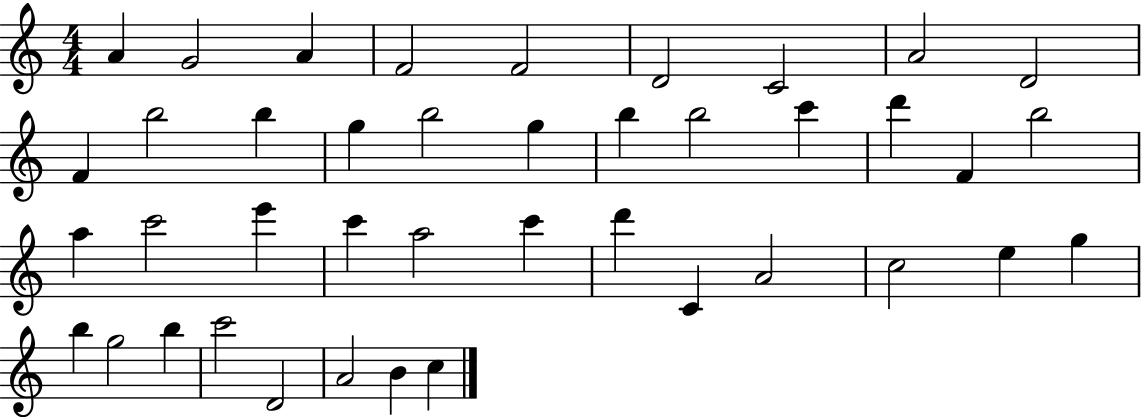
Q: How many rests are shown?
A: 0